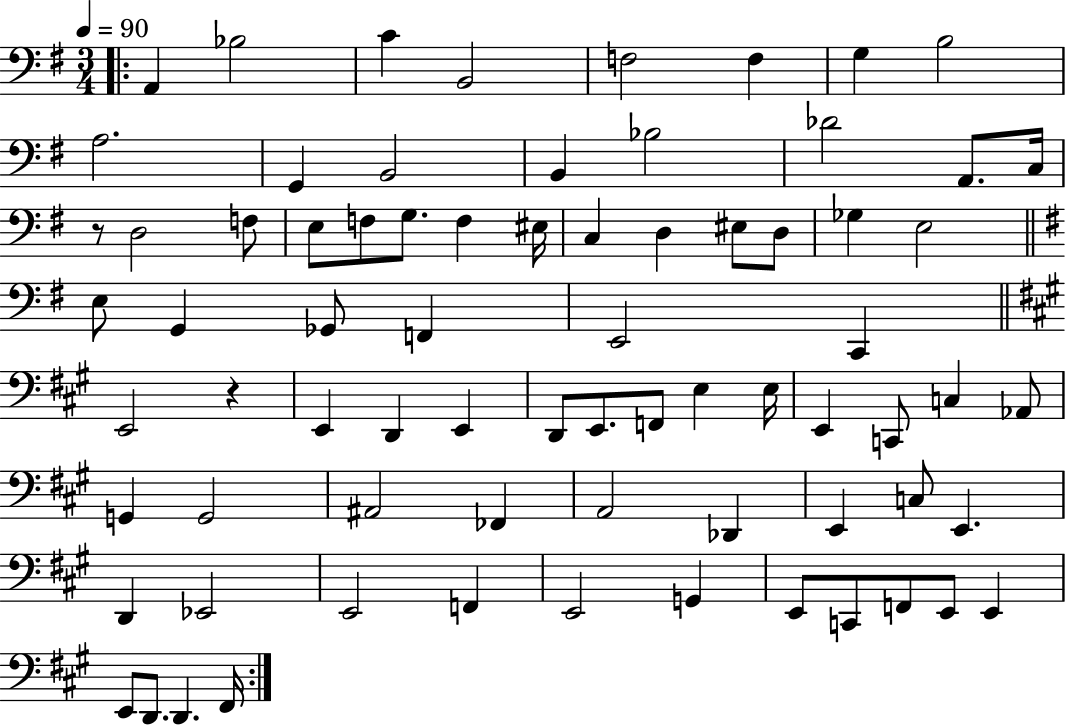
X:1
T:
M:3/4
L:1/8
Q:1/4=90
K:G clef=bass
|: A,,2 _B,4 | C2 B,,4 | =F,4 =F,2 | G,2 B,4 |
A,6 | G,,2 B,,4 | B,,2 _B,4 | _D4 A,,3/2 C,/2 |
z D,4 =F, | E, =F, G,3/2 =F,2 ^E,/2 | C,2 D,2 ^E, D, | _G,2 E,4 ||
K:Em clef=bass
E, G,,2 _G,, =F,,2 | E,,4 C,,2 ||
K:A clef=bass
E,,4 z2 | E,,2 D,,2 E,,2 | D,, E,,3/2 =F,, E,2 E,/2 | E,,2 =C,, =C,2 _A,, |
=G,,2 =G,,4 | ^A,,4 _F,,2 | A,,4 _D,,2 | E,,2 =C, E,,3 |
D,,2 _E,,4 | E,,4 =F,,2 | E,,4 =G,,2 | E,, =C,, =F,, E,, E,,2 |
E,, D,,3/2 D,,3 F,,/2 :|